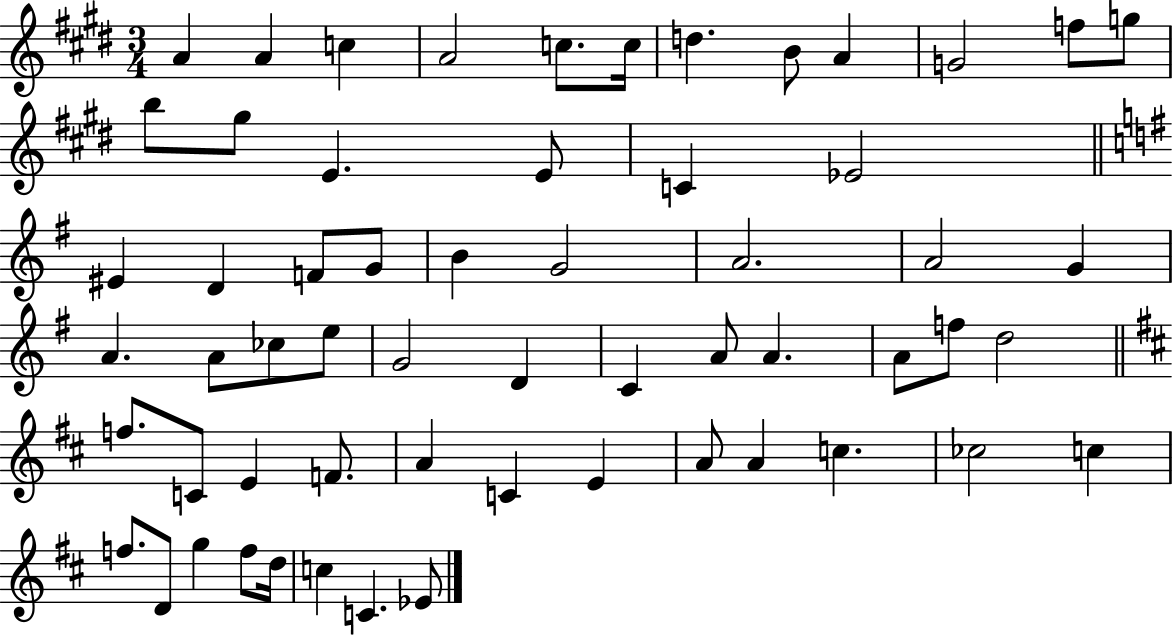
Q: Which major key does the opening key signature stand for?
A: E major